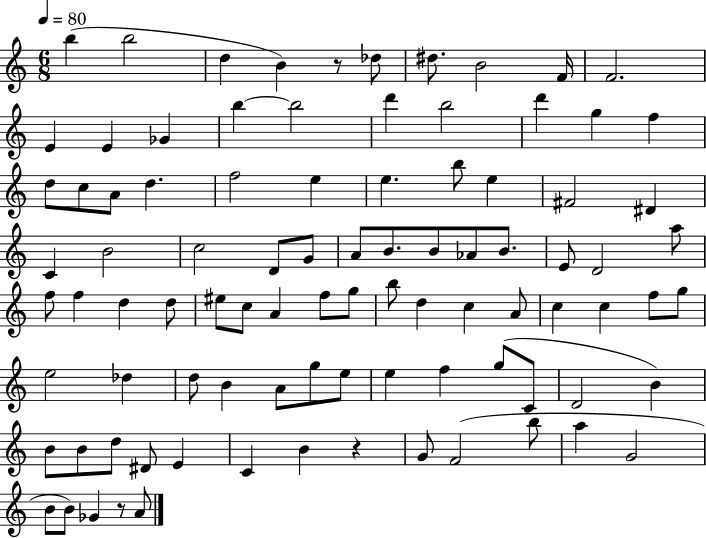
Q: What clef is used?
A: treble